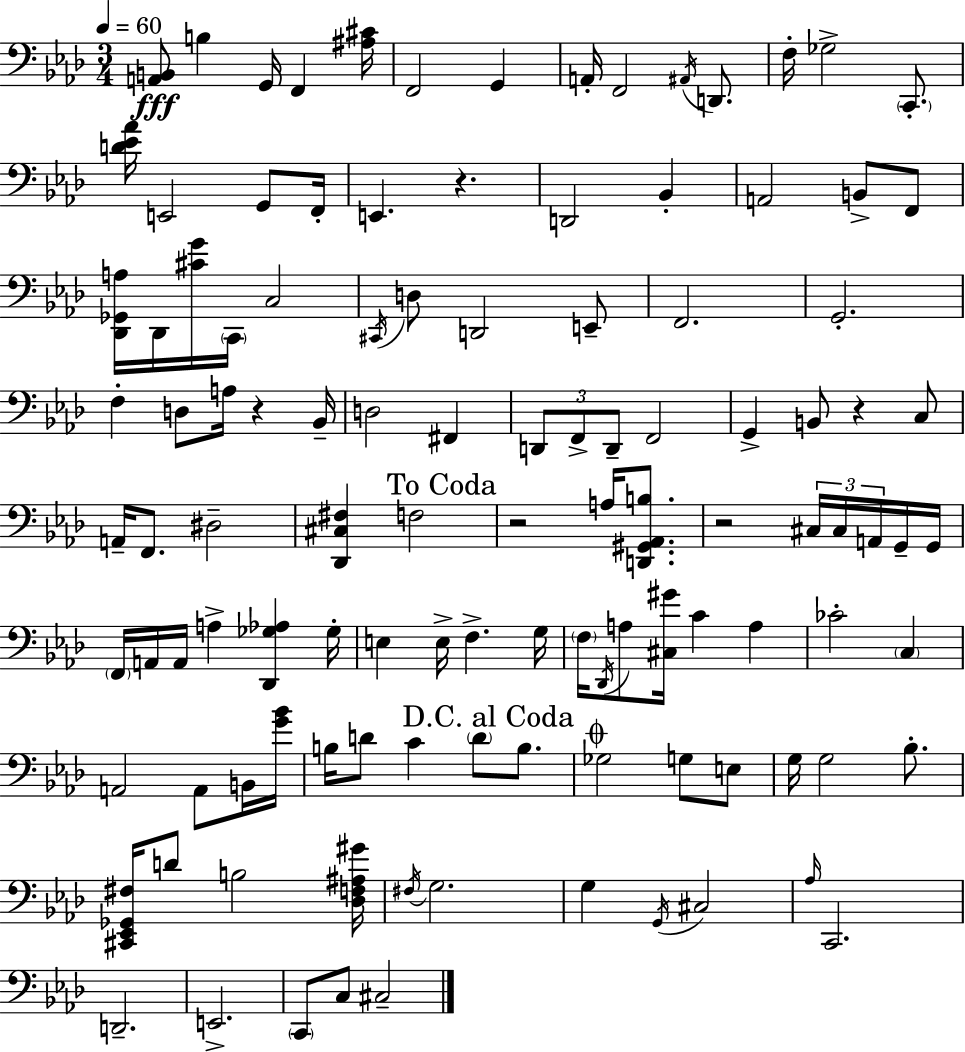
{
  \clef bass
  \numericTimeSignature
  \time 3/4
  \key f \minor
  \tempo 4 = 60
  <a, b,>8\fff b4 g,16 f,4 <ais cis'>16 | f,2 g,4 | a,16-. f,2 \acciaccatura { ais,16 } d,8. | f16-. ges2-> \parenthesize c,8.-. | \break <d' ees' aes'>16 e,2 g,8 f,16-. | e,4. r4. | d,2 bes,4-. | a,2 b,8-> f,8 | \break <des, ges, a>16 des,16 <cis' g'>16 \parenthesize c,16 c2 | \acciaccatura { cis,16 } d8 d,2 e,8-- | f,2. | g,2.-. | \break f4-. d8 a16 r4 bes,16-- | d2 fis,4 | \tuplet 3/2 { d,8 f,8-> d,8-- } f,2 | g,4-> b,8 r4 c8 | \break a,16-- f,8. dis2-- | <des, cis fis>4 f2 | \once \override Score.RehearsalMark.break-visibility = #begin-of-line-invisible \once \override Score.RehearsalMark.self-alignment-X = #RIGHT \mark "To Coda" r2 a16 <d, gis, aes, b>8. | r2 \tuplet 3/2 { cis16 cis16 a,16 } g,16-- g,16 | \break \parenthesize f,16 a,16 a,16 a4-> <des, ges aes>4 ges16-. | e4 e16-> f4.-> g16 | \parenthesize f16 \acciaccatura { des,16 } a8 <cis gis'>16 c'4 a4 | ces'2-. \parenthesize c4 | \break a,2 a,8 b,16 <g' bes'>16 | b16 d'8 c'4 \parenthesize d'8 b8. | \once \override Score.RehearsalMark.break-visibility = #begin-of-line-invisible \once \override Score.RehearsalMark.self-alignment-X = #RIGHT \mark "D.C. al Coda" <>^\markup { \musicglyph "scripts.coda" } ges2 g8 e8 | g16 g2 bes8.-. | \break <cis, ees, ges, fis>16 d'8 b2 <des f ais gis'>16 | \acciaccatura { fis16 } g2. | g4 \acciaccatura { g,16 } cis2 | \grace { aes16 } c,2. | \break d,2.-- | e,2.-> | \parenthesize c,8 c8 cis2-- | \bar "|."
}